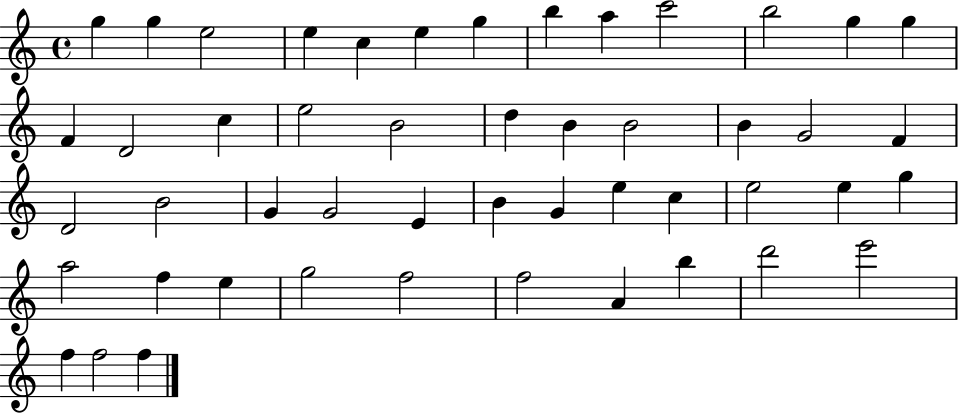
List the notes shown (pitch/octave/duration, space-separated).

G5/q G5/q E5/h E5/q C5/q E5/q G5/q B5/q A5/q C6/h B5/h G5/q G5/q F4/q D4/h C5/q E5/h B4/h D5/q B4/q B4/h B4/q G4/h F4/q D4/h B4/h G4/q G4/h E4/q B4/q G4/q E5/q C5/q E5/h E5/q G5/q A5/h F5/q E5/q G5/h F5/h F5/h A4/q B5/q D6/h E6/h F5/q F5/h F5/q